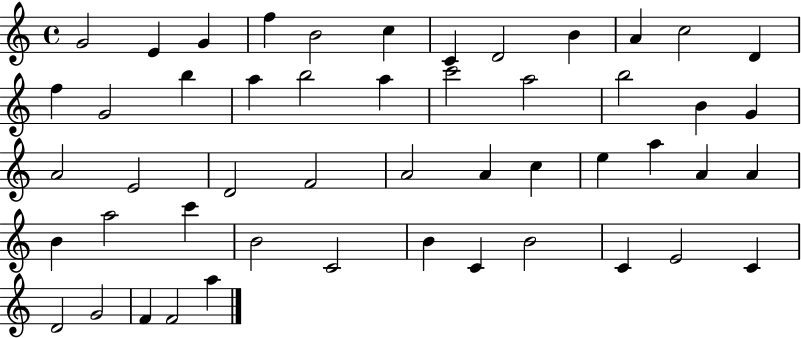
{
  \clef treble
  \time 4/4
  \defaultTimeSignature
  \key c \major
  g'2 e'4 g'4 | f''4 b'2 c''4 | c'4 d'2 b'4 | a'4 c''2 d'4 | \break f''4 g'2 b''4 | a''4 b''2 a''4 | c'''2 a''2 | b''2 b'4 g'4 | \break a'2 e'2 | d'2 f'2 | a'2 a'4 c''4 | e''4 a''4 a'4 a'4 | \break b'4 a''2 c'''4 | b'2 c'2 | b'4 c'4 b'2 | c'4 e'2 c'4 | \break d'2 g'2 | f'4 f'2 a''4 | \bar "|."
}